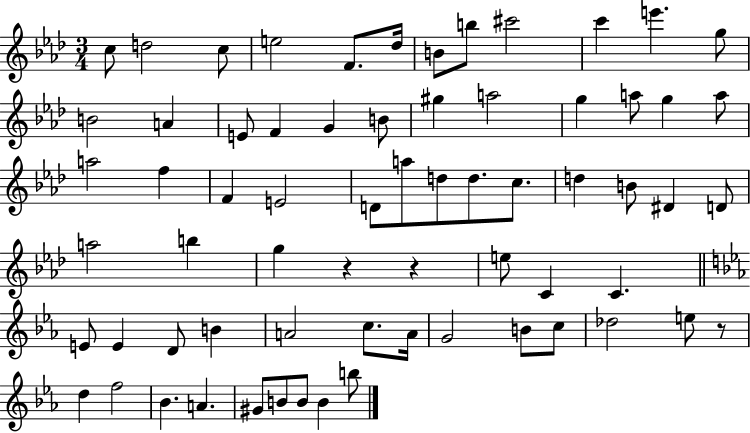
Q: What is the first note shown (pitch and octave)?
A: C5